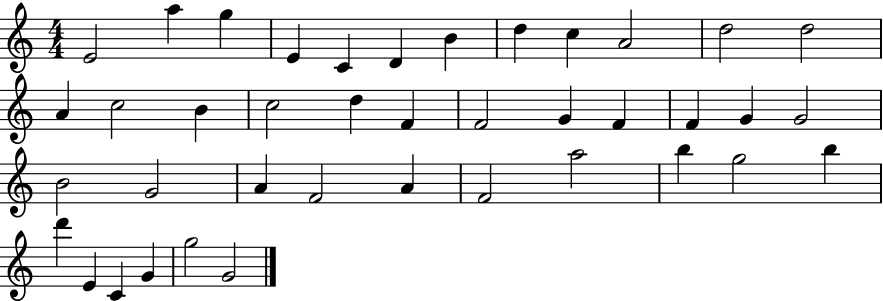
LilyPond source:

{
  \clef treble
  \numericTimeSignature
  \time 4/4
  \key c \major
  e'2 a''4 g''4 | e'4 c'4 d'4 b'4 | d''4 c''4 a'2 | d''2 d''2 | \break a'4 c''2 b'4 | c''2 d''4 f'4 | f'2 g'4 f'4 | f'4 g'4 g'2 | \break b'2 g'2 | a'4 f'2 a'4 | f'2 a''2 | b''4 g''2 b''4 | \break d'''4 e'4 c'4 g'4 | g''2 g'2 | \bar "|."
}